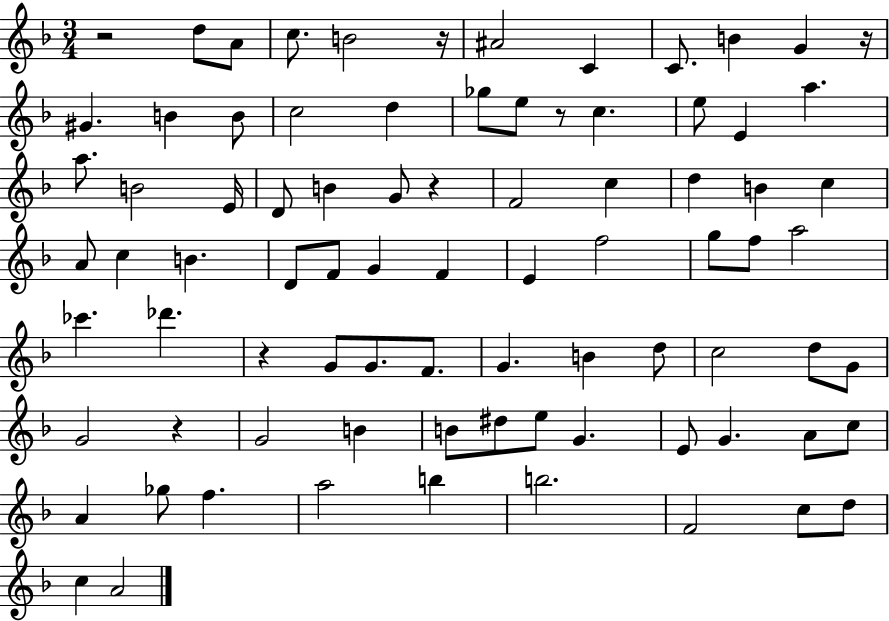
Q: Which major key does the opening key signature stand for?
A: F major